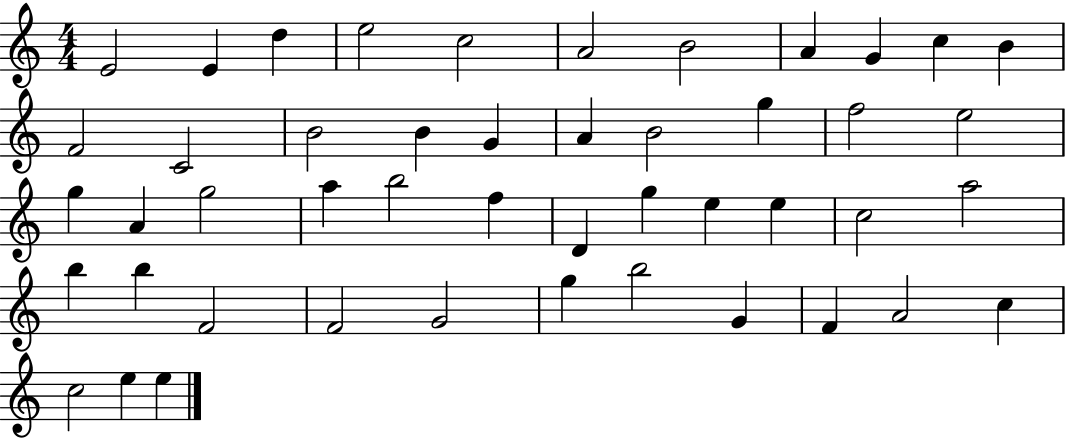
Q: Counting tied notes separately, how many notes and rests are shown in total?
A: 47